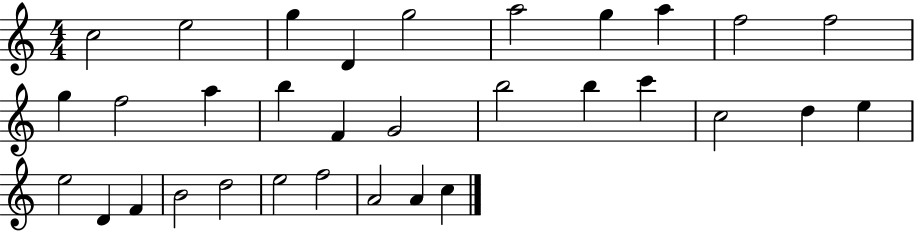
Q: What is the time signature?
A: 4/4